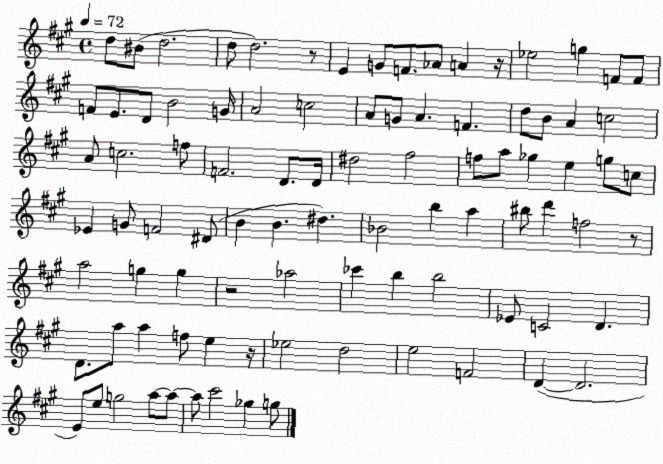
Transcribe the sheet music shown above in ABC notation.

X:1
T:
M:C
L:1/8
Q:1/4=72
K:A
d (^B d6 | d d6) z | E2 =G =F3/2 _A =A2 z/2 | _e4 =g2 =F =F |
=F E3/2 D B4 =G/2 | A4 =c4 | A =G A3 =F3 | d B A2 =c4 |
A =c6 =f | =F6 D3/2 D/2 | ^d4 f4 | =f a _g2 e2 =g =c |
_E2 =G =F4 (^D | B2 B3 ^d3) | _B4 =b2 a2 | ^b d'2 =f4 z |
a4 =g2 =g2 | z4 _a4 | _c'2 b2 b4 | _E =C4 D3 |
D3/2 a a2 =f e2 z/2 | _e4 d4 | e4 =F4 | (D2- D6 |
E) e =g4 a- a- | a c'4 _g2 =g |]